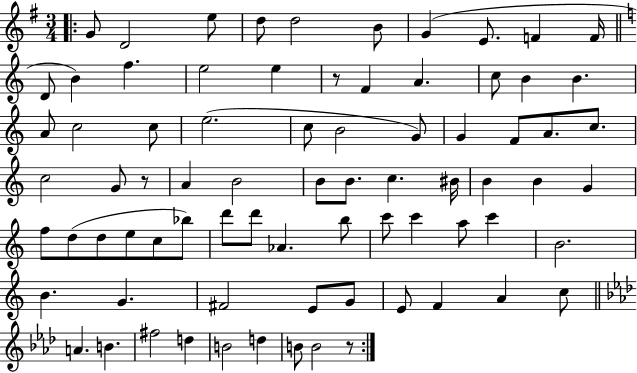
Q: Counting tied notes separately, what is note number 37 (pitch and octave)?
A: B4